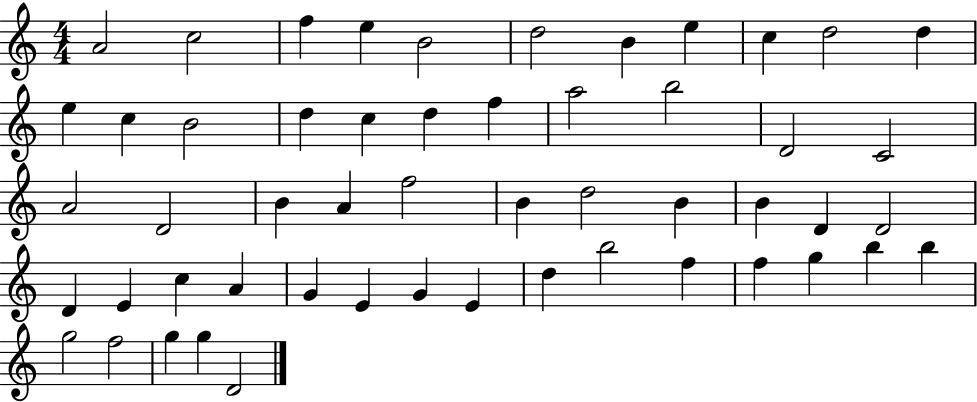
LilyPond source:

{
  \clef treble
  \numericTimeSignature
  \time 4/4
  \key c \major
  a'2 c''2 | f''4 e''4 b'2 | d''2 b'4 e''4 | c''4 d''2 d''4 | \break e''4 c''4 b'2 | d''4 c''4 d''4 f''4 | a''2 b''2 | d'2 c'2 | \break a'2 d'2 | b'4 a'4 f''2 | b'4 d''2 b'4 | b'4 d'4 d'2 | \break d'4 e'4 c''4 a'4 | g'4 e'4 g'4 e'4 | d''4 b''2 f''4 | f''4 g''4 b''4 b''4 | \break g''2 f''2 | g''4 g''4 d'2 | \bar "|."
}